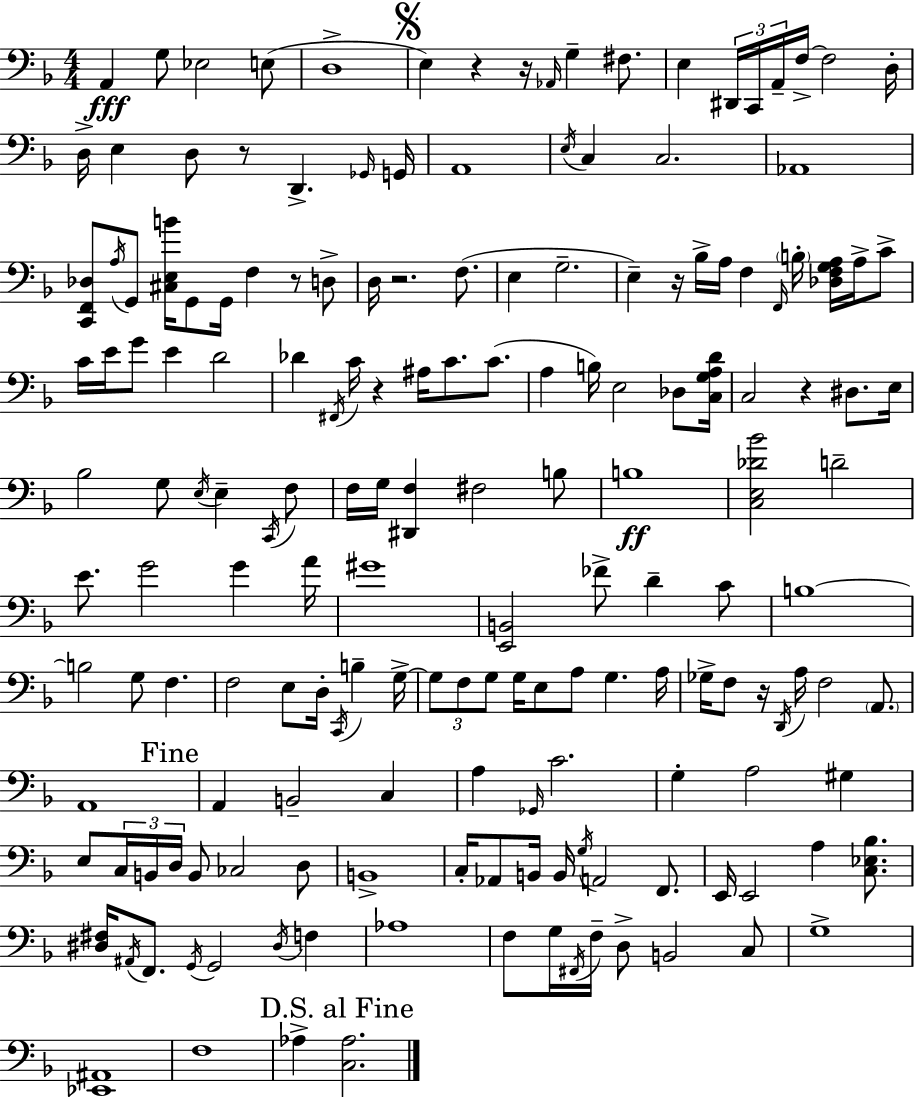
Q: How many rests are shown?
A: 9